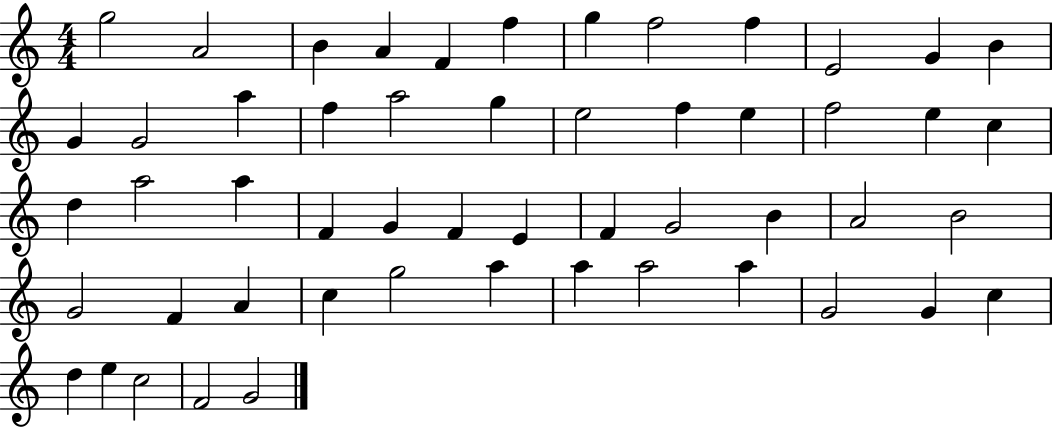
G5/h A4/h B4/q A4/q F4/q F5/q G5/q F5/h F5/q E4/h G4/q B4/q G4/q G4/h A5/q F5/q A5/h G5/q E5/h F5/q E5/q F5/h E5/q C5/q D5/q A5/h A5/q F4/q G4/q F4/q E4/q F4/q G4/h B4/q A4/h B4/h G4/h F4/q A4/q C5/q G5/h A5/q A5/q A5/h A5/q G4/h G4/q C5/q D5/q E5/q C5/h F4/h G4/h